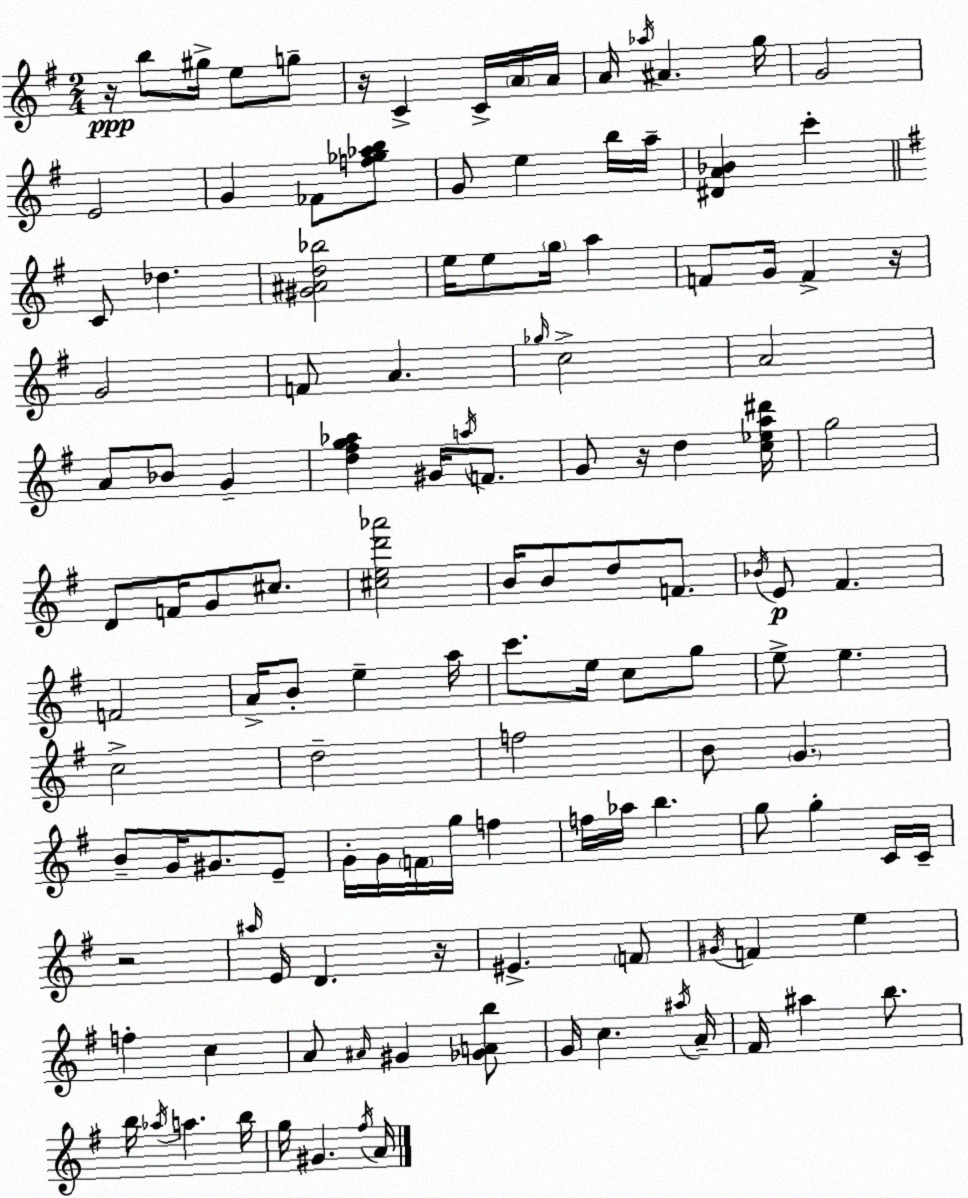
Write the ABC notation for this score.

X:1
T:
M:2/4
L:1/8
K:G
!ppp!z/2 b !accent!^g/2 e !tenuto!=g | z/2 !accent!C2 !accent!C/2 A/2 A/2 | A/2 {/_a/2} ^A3 g/2 | G4 |
E4 | G2 _F [=f_g_ab] | G e2 b/2 !tenuto!a/2 | [^DA_B]2 .c'2 ||
K:G
C _d3 | [^G^Ad_b]4 | e/2 e g/2 a2 | =F G/2 !accent!=F2 z/2 |
G4 | =F A3 | {_g/2} !accent!c4 | A4 |
A _B !tenuto!G2 | [dfg_a]2 ^G/2 {/=a/2} =F3/2 | G z/2 d2 [c_ea^d']/2 | g4 |
D =F/2 G ^c3/2 | [^ced'_a']4 | B/2 B d =F3/2 | {/_B/2} !p!E F3 |
=F4 | !accent!A/2 .B !tenuto!e2 a/2 | c'3/2 e/2 c g | !accent!e e3 |
!accent!c4 | !tenuto!d4 | =f4 | B G3 |
!tenuto!B G/2 ^G3/2 !tenuto!E | .G/2 G/2 =F/2 g/2 =f2 | =f/2 _a/2 b3 | g .g2 C/2 !tenuto!C/2 |
z4 | {^a/2} E/2 D3 z/2 | !accent!^E3 =F | {/^G/2} =F2 e2 |
.=f2 c2 | A {^A/2} ^G2 [_G=Ab] | G/2 c3 {/^a/2} !tenuto!=A/2 | F/2 ^a2 b3/2 |
b/2 {/_a/2} =a3 b/2 | g/2 ^G3 {/f/2} A/2 |]